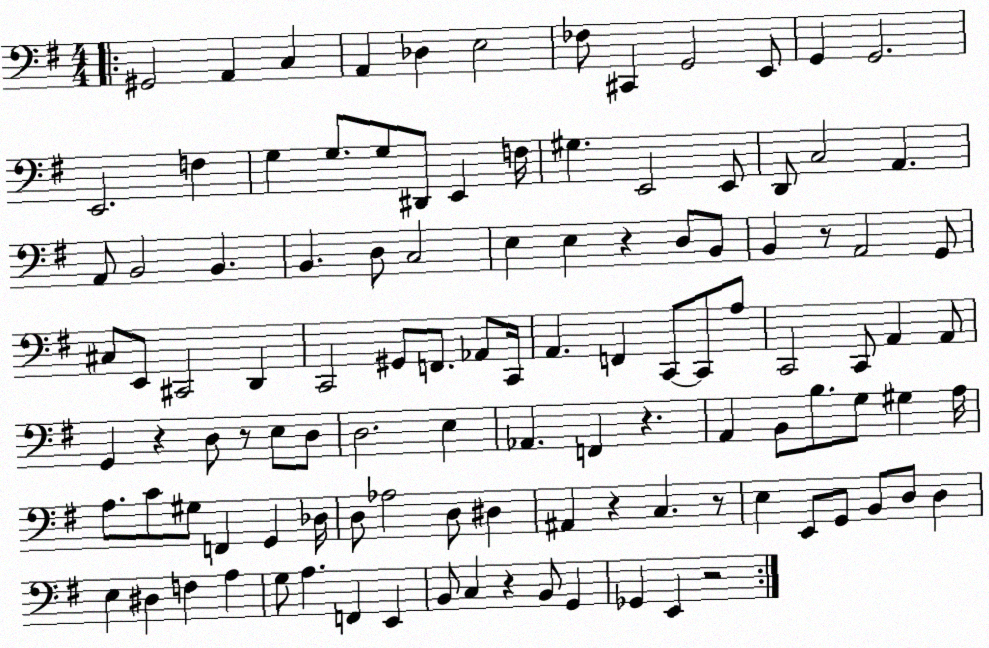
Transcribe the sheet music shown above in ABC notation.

X:1
T:
M:4/4
L:1/8
K:G clef=bass
|: ^G,,4 A,,2 C,2 | A,,2 _D,2 E,4 | _F, ^C,,2 G,,4 E,, | G,,2 G,,6 |
E,,6 =F,2 | G,2 G,3/2 G, ^D,, E,,2 =F,/2 | ^G,3 E,,4 E,, | D,, C,4 A,,3 |
A,, B,,4 B,,3 | B,,3 D, C,4 | E,2 E,2 z2 D, B,, | B,,2 z A,,4 G,, |
^C, E,, ^C,,4 D,,2 | C,,4 ^G,, =F,,3/2 _A,, C,,/2 | A,,3 =F,,2 C,,- C,, A, | C,,4 C,, A,,2 A,, |
G,,2 z2 D, z E, D, | D,6 E,2 | _A,,3 =F,,2 z3 | A,,2 B,, B,3/2 G, ^G,2 A,/2 |
A,3/2 C ^G, =F,,2 =G,,2 _D,/2 | D, _A,4 D, ^D,2 | ^A,,2 z2 C,3 z | E,2 E,, G,, B,, D, D,2 |
E,2 ^D,2 =F,2 A,2 | G, A,3 =F,,2 E,,2 | B,, C,2 z2 B,, G,,2 | _G,,2 E,,2 z4 :|